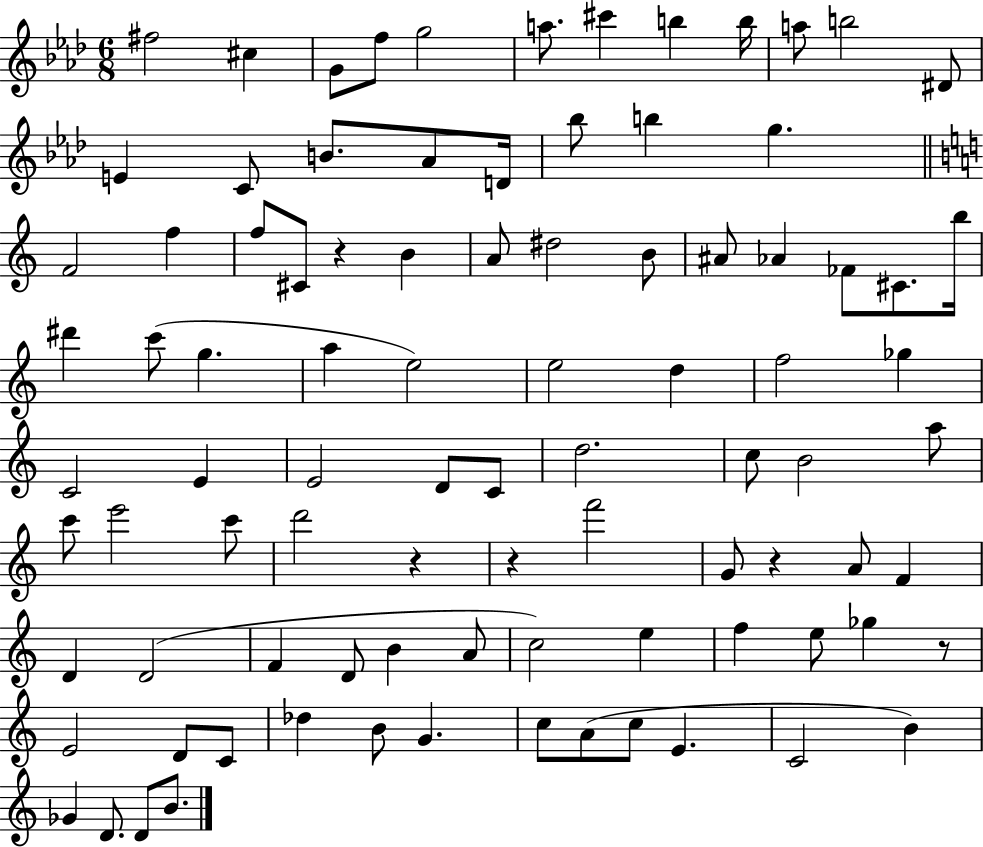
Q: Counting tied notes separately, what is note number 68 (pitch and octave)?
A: F5